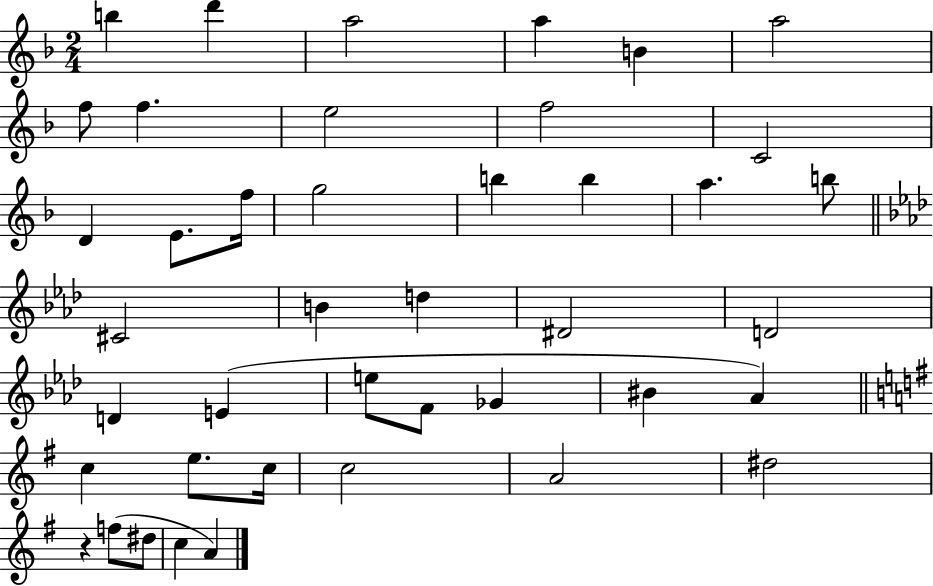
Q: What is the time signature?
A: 2/4